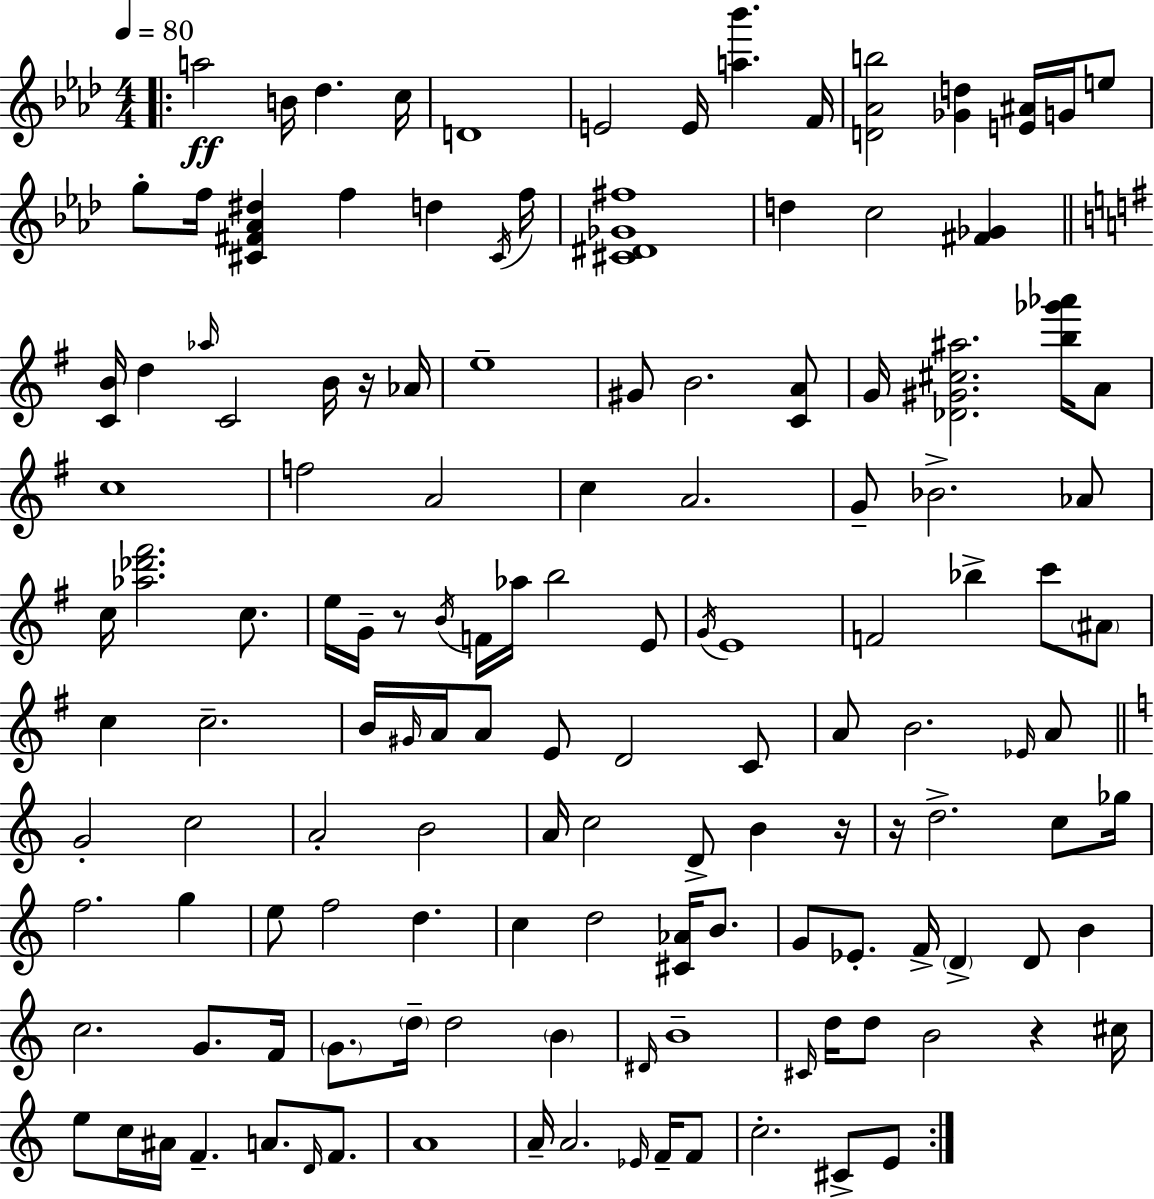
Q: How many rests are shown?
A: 5